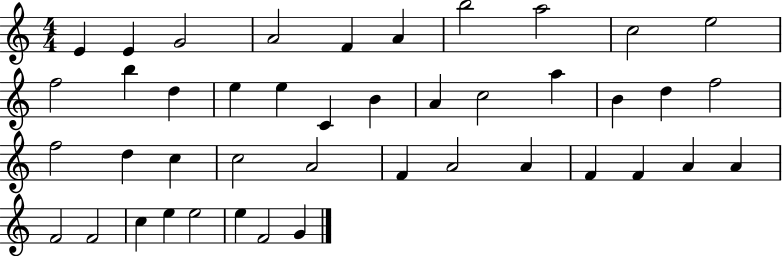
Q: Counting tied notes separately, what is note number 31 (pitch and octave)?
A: A4